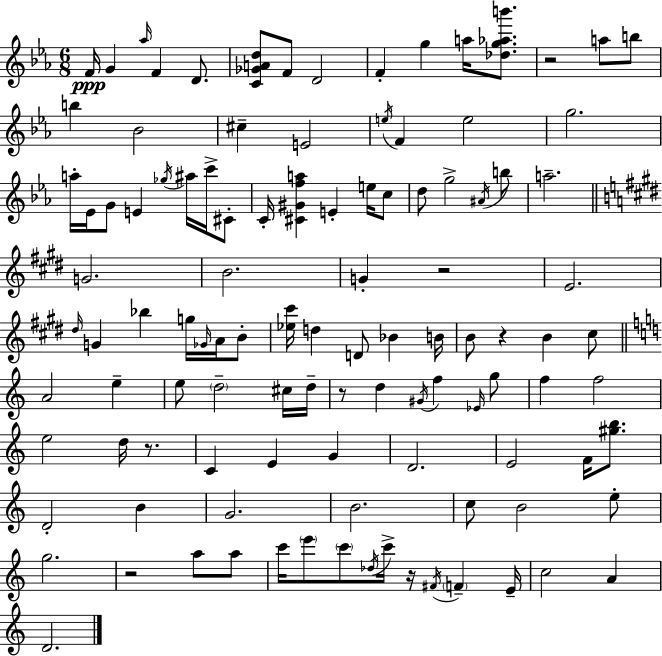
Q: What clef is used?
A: treble